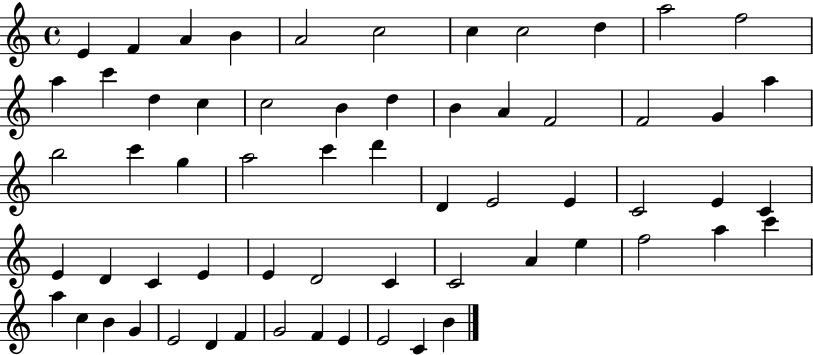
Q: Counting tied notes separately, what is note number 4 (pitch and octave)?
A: B4